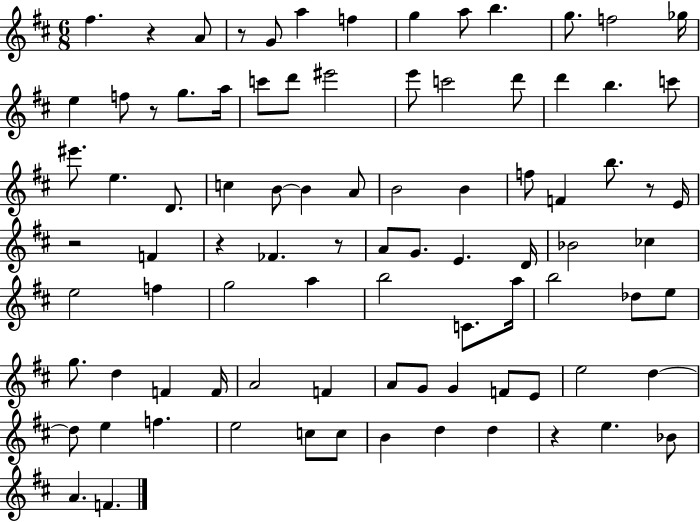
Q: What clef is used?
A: treble